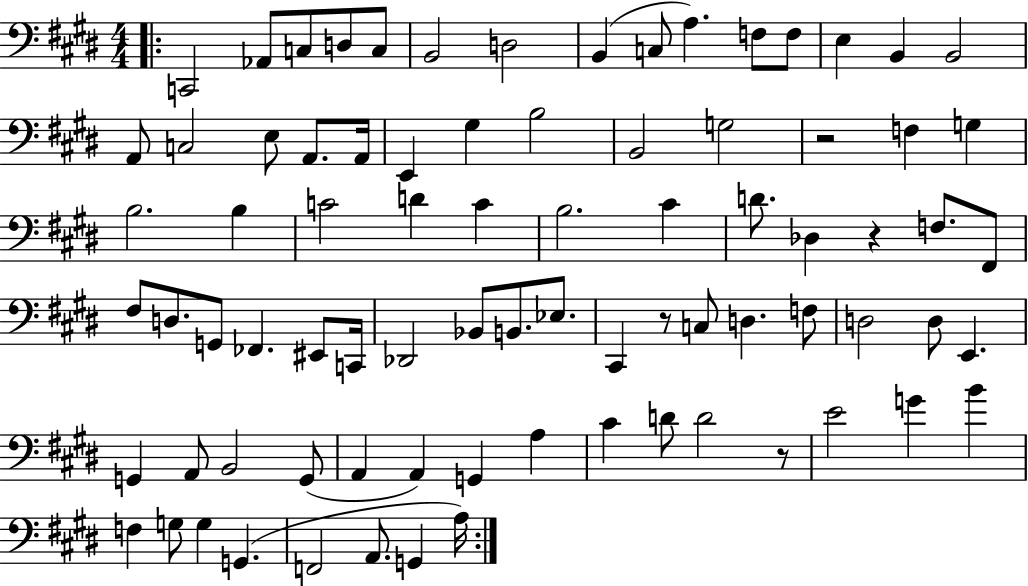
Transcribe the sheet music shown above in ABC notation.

X:1
T:
M:4/4
L:1/8
K:E clef=bass
|: =C,,4 _A,, =C, =D, =C, | B,,4 =D,4 | (B,,2 =C, A,3) =F, =F, | E,2 B,,2 B,,4 |
A,, =C,4 E, A,,3/2 A,,/2 | E,,2 G,2 B,4 | B,,4 =G,4 | z4 =F,2 =G,2 |
B,6 B,2 | =C4 =D2 =C2 | B,6 C2 | =D3/2 _D,2 z2 =F,3/2 ^F,, |
F, =D,3/2 =G,, _F,,3 ^E,, =C,,/2 | _D,,4 _B,, =B,,3/2 _E,3/2 | C,,2 z =C, =D,3 =F, | =D,4 =D, E,,3 |
=G,,2 A,, B,,4 (=G,, | A,,2 A,,2) =G,,2 A,2 | C2 =D =D4 z | E4 =G2 B2 |
=F,2 =G, =G,2 (=G,,3 | =F,,4 A,,3/2 =G,,2 A,/2) :|